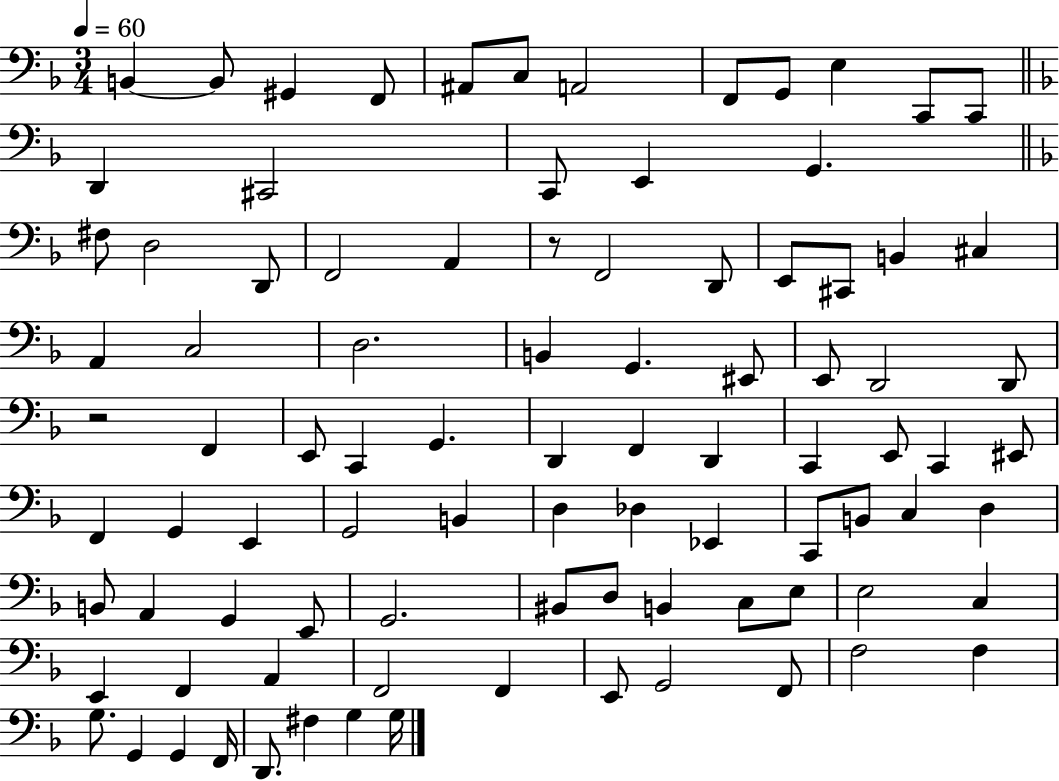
X:1
T:
M:3/4
L:1/8
Q:1/4=60
K:F clef=bass
=B,,2- =B,, ^G,,2 F,, | ^A,, C, =A,,4 | F,, G,, E,2 C,, C,, ||
K:Dm clef=bass
D,,2 ^C,,4 | C,, E,,2 G,,3 ||
K:F clef=bass
^F, D,4 D,, | F,,4 A,,2 | z F,,4 D,, | E,, ^C,, =B,,2 ^C,2 |
A,,2 C,4 | D,6 | =B,,2 G,,3 ^E,, | E,, D,,4 D,, |
z4 F,,2 | E,, C,,2 G,,3 | D,,2 F,,2 D,,2 | C,,2 E,, C,,2 ^E,, |
F,,2 G,,2 E,,2 | G,,4 =B,,2 | D,2 _D,2 _E,,2 | C,, =B,, C,2 D,2 |
=B,, A,,2 G,,2 E,, | G,,6 | ^B,, D, =B,,2 C, E, | E,4 C,2 |
E,,2 F,,2 A,,2 | F,,4 F,,2 | E,, G,,4 F,, | F,4 F,2 |
G,3/2 G,,2 G,,2 F,,/2 | D,,3/2 ^F,2 G,2 G,/2 |]